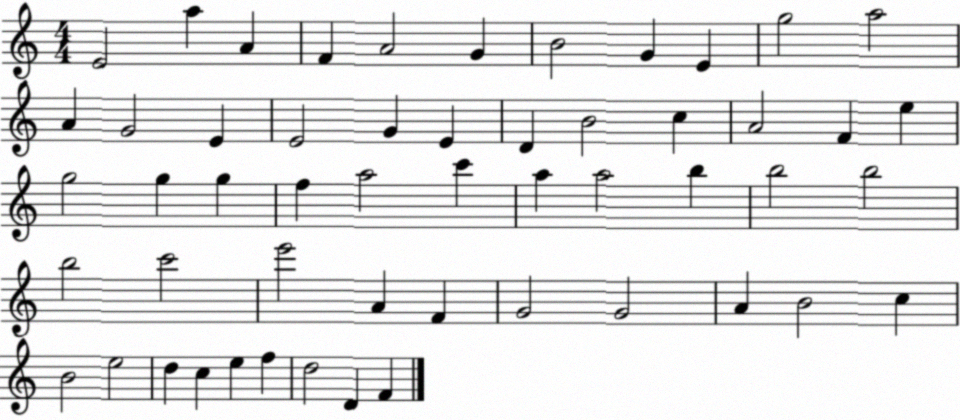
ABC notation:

X:1
T:
M:4/4
L:1/8
K:C
E4 a2 A2 | F2 A4 G2 | B4 G2 E2 | g4 a4 |
A2 G4 E2 | E4 G2 E2 | D2 B4 c2 | A4 F2 e2 |
g4 g2 g2 | f2 a4 c'2 | a2 a4 b2 | b4 b4 |
b4 c'4 | e'4 A2 F2 | G4 G4 | A2 B4 c2 |
B4 e4 | d2 c2 e2 f2 | d4 D2 F2 |]